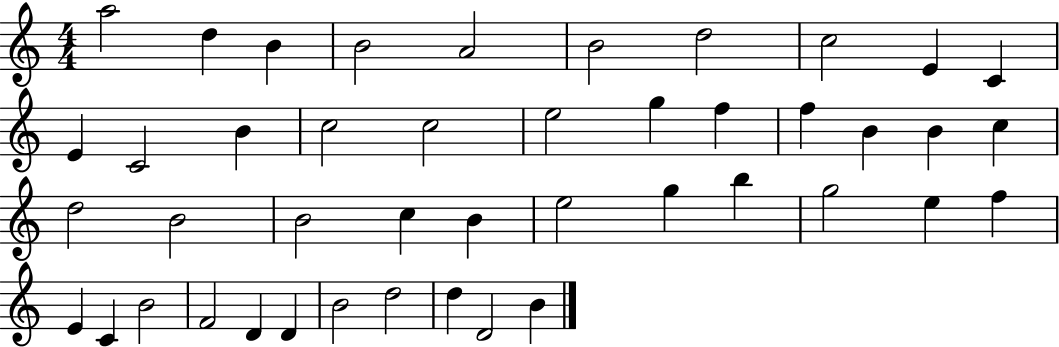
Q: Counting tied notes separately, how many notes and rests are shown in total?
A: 44